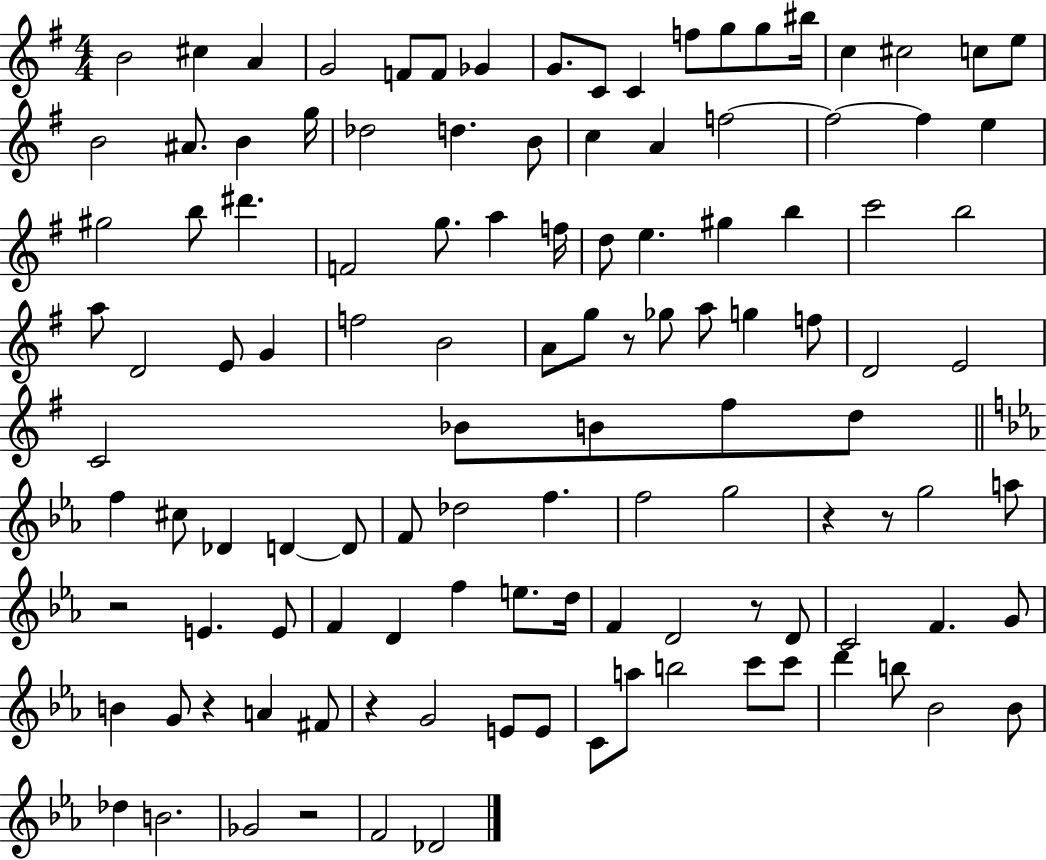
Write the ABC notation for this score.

X:1
T:
M:4/4
L:1/8
K:G
B4 ^c2 A2 | G4 =F =F _G2 | G3/2 C C2 =f g g ^b/2 | c2 ^c4 =c e |
B4 ^A3/2 B2 g/2 | _d4 =d3 B | c2 A2 =f4- | =f4- =f2 e2 |
^g4 b ^d'3 | =F4 g3/2 a2 =f/2 | d e3 ^g2 b2 | c'4 b4 |
a D4 E G2 | =f4 B4 | A g z _g a =g2 =f | D4 E4 |
C4 _B =B f d ||
K:Eb
f2 ^c _D2 =D2- =D | F _d4 f3 | f4 g4 | z2 z g4 =a |
z4 =E3 =E | F2 D2 f2 =e3/2 d/2 | F2 D4 z D | C4 F3 G |
=B2 G z2 =A2 ^F | z2 G4 =E =E | C =a =b4 c' c' | d'2 =b _B4 _B |
_d2 =B6 | _G4 z4 | F4 _D4 |]